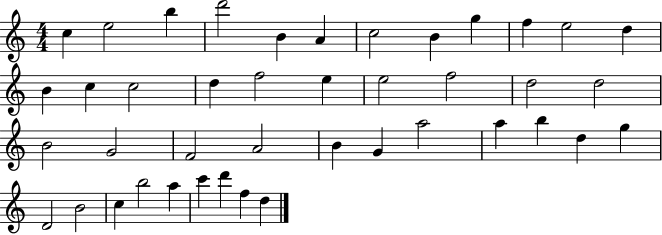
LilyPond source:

{
  \clef treble
  \numericTimeSignature
  \time 4/4
  \key c \major
  c''4 e''2 b''4 | d'''2 b'4 a'4 | c''2 b'4 g''4 | f''4 e''2 d''4 | \break b'4 c''4 c''2 | d''4 f''2 e''4 | e''2 f''2 | d''2 d''2 | \break b'2 g'2 | f'2 a'2 | b'4 g'4 a''2 | a''4 b''4 d''4 g''4 | \break d'2 b'2 | c''4 b''2 a''4 | c'''4 d'''4 f''4 d''4 | \bar "|."
}